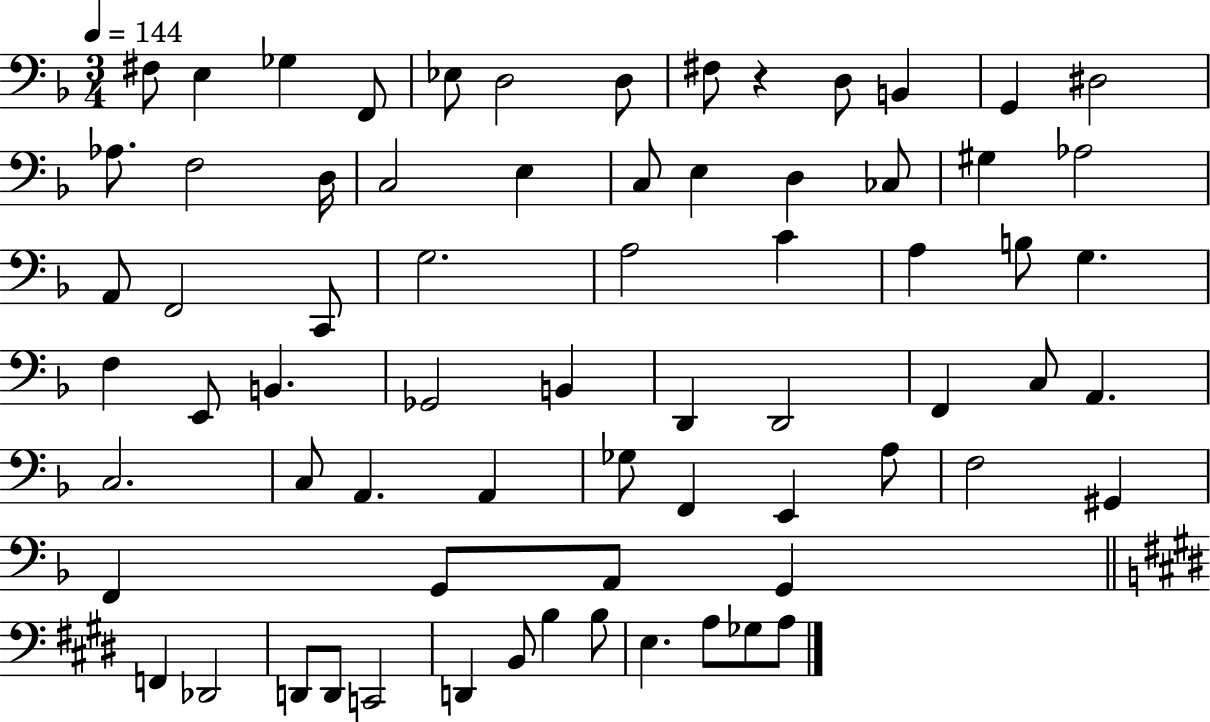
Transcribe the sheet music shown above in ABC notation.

X:1
T:
M:3/4
L:1/8
Q:1/4=144
K:F clef=bass
^F, E,2 _G,2 =F,, | _E, D,4 D, | ^F, z2 D, =B,,2 | G,,2 ^D,4 |
_A,3/2 F,4 D,/2 | C,4 E,2 | C, E,2 D,2 _C, | ^G,2 _A,4 |
A,, F,,4 C,, | G,6 | A,4 C2 | A,2 =B, G,3 |
F,2 E,, =B,,3 | _G,,4 =B,,2 | D,,2 D,,4 | F,,2 C, A,,3 |
C,6 | C, A,,3 A,,2 | _G, F,,2 E,,2 A, | F,4 ^G,,2 |
F,,2 G,, A,, G,,2 ||
K:E clef=bass
=F,,2 _D,,4 | =D,, =D,, =C,,4 | =D,,2 B,, B,2 B, | E,3 A, _G, A, |]